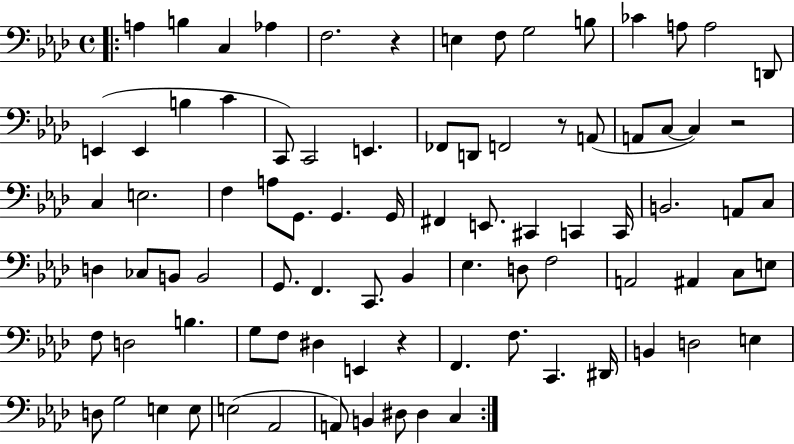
A3/q B3/q C3/q Ab3/q F3/h. R/q E3/q F3/e G3/h B3/e Cb4/q A3/e A3/h D2/e E2/q E2/q B3/q C4/q C2/e C2/h E2/q. Fb2/e D2/e F2/h R/e A2/e A2/e C3/e C3/q R/h C3/q E3/h. F3/q A3/e G2/e. G2/q. G2/s F#2/q E2/e. C#2/q C2/q C2/s B2/h. A2/e C3/e D3/q Cb3/e B2/e B2/h G2/e. F2/q. C2/e. Bb2/q Eb3/q. D3/e F3/h A2/h A#2/q C3/e E3/e F3/e D3/h B3/q. G3/e F3/e D#3/q E2/q R/q F2/q. F3/e. C2/q. D#2/s B2/q D3/h E3/q D3/e G3/h E3/q E3/e E3/h Ab2/h A2/e B2/q D#3/e D#3/q C3/q